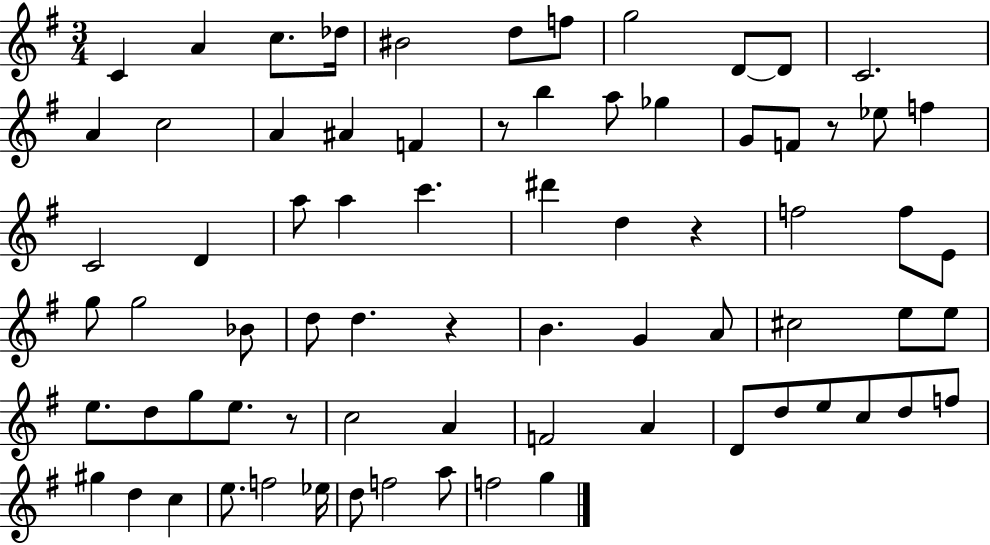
{
  \clef treble
  \numericTimeSignature
  \time 3/4
  \key g \major
  c'4 a'4 c''8. des''16 | bis'2 d''8 f''8 | g''2 d'8~ d'8 | c'2. | \break a'4 c''2 | a'4 ais'4 f'4 | r8 b''4 a''8 ges''4 | g'8 f'8 r8 ees''8 f''4 | \break c'2 d'4 | a''8 a''4 c'''4. | dis'''4 d''4 r4 | f''2 f''8 e'8 | \break g''8 g''2 bes'8 | d''8 d''4. r4 | b'4. g'4 a'8 | cis''2 e''8 e''8 | \break e''8. d''8 g''8 e''8. r8 | c''2 a'4 | f'2 a'4 | d'8 d''8 e''8 c''8 d''8 f''8 | \break gis''4 d''4 c''4 | e''8. f''2 ees''16 | d''8 f''2 a''8 | f''2 g''4 | \break \bar "|."
}